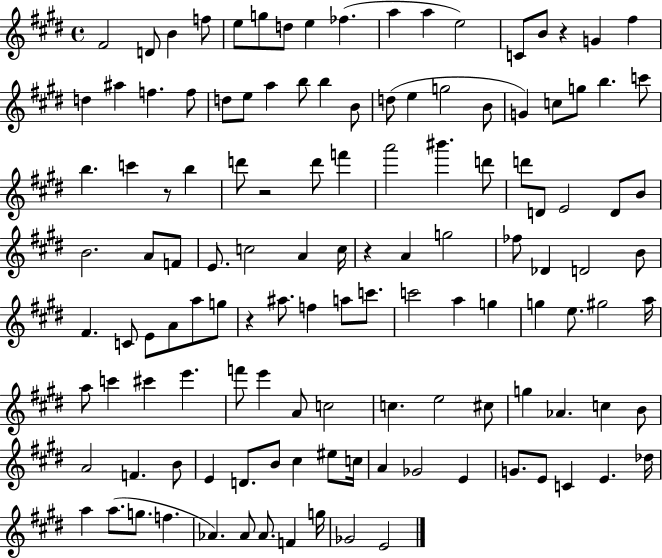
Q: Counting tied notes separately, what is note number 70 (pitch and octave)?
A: F5